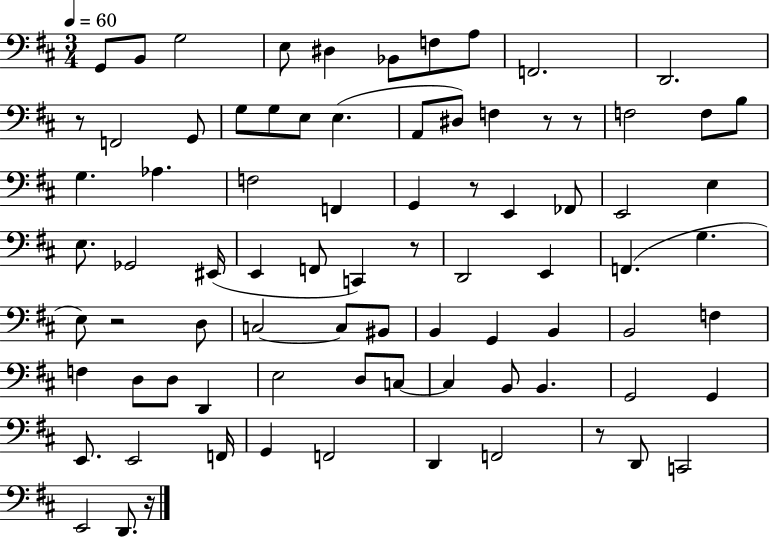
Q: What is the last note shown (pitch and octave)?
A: D2